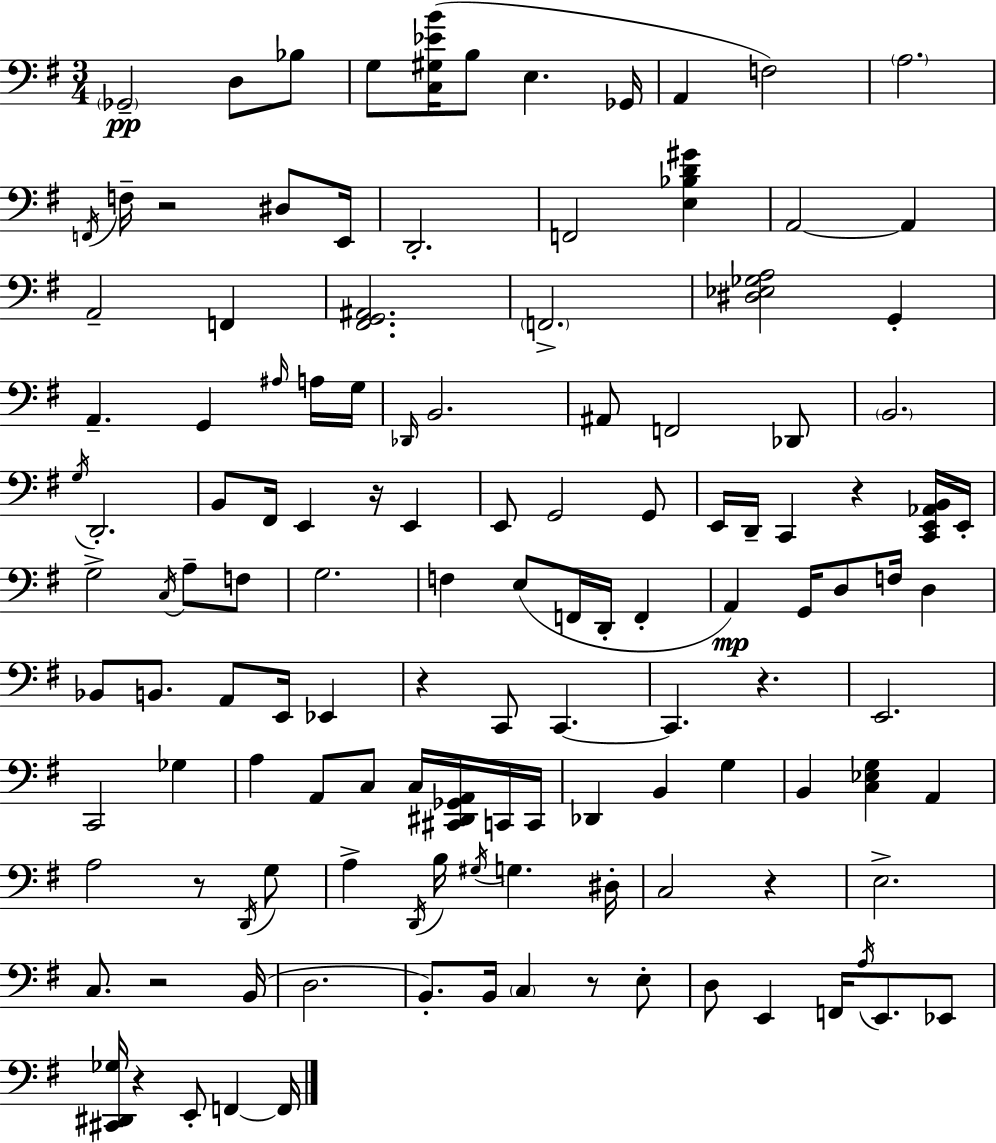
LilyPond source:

{
  \clef bass
  \numericTimeSignature
  \time 3/4
  \key g \major
  \parenthesize ges,2--\pp d8 bes8 | g8 <c gis ees' b'>16( b8 e4. ges,16 | a,4 f2) | \parenthesize a2. | \break \acciaccatura { f,16 } f16-- r2 dis8 e,16 | d,2.-. | f,2 <e bes d' gis'>4 | a,2~ a,4 | \break a,2-- f,4 | <fis, g, ais,>2. | \parenthesize f,2.-> | <dis ees ges a>2 g,4-. | \break a,4.-- g,4 \grace { ais16 } a16 g16 | \grace { des,16 } b,2. | ais,8 f,2 des,8 | \parenthesize b,2. | \break \acciaccatura { g16 } d,2.-. | b,8 fis,16 e,4 r16 e,4 | e,8 g,2 g,8 | e,16 d,16-- c,4 r4 <c, e, aes, b,>16 e,16-. | \break g2-> \acciaccatura { c16 } a8-- f8 | g2. | f4 e8( f,16 d,16-. f,4-. | a,4\mp) g,16 d8 f16 d4 | \break bes,8 b,8. a,8 e,16 ees,4 | r4 c,8 c,4.~ | c,4. r4. | e,2. | \break c,2 ges4 | a4 a,8 c8 c16 <cis, dis, ges, a,>16 c,16 c,16 | des,4 b,4 g4 | b,4 <c ees g>4 a,4 | \break a2 r8 \acciaccatura { d,16 } g8 | a4-> \acciaccatura { d,16 } b16 \acciaccatura { gis16 } g4. dis16-. | c2 r4 | e2.-> | \break c8. r2 b,16( | d2. | b,8.-.) b,16 \parenthesize c4 r8 e8-. | d8 e,4 f,16 \acciaccatura { a16 } e,8. ees,8 | \break <cis, dis, ges>16 r4 e,8-. f,4~ f,16 | \bar "|."
}